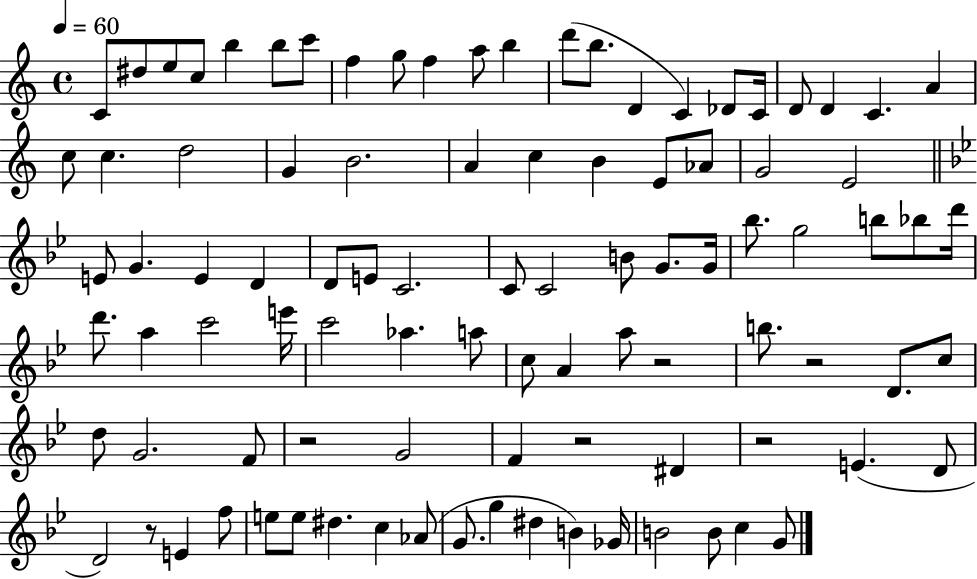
X:1
T:
M:C
L:1/8
Q:1/4=60
K:C
C ^d e c b2 b c' | f2 g f2 a b2 | (d' b3/2 D2 C2) _D C/2 | D D2 C3 A2 |
c c3 d4 | G2 B6 | A2 c2 B2 E _A | G4 E4 ||
K:Gm
=E G3 =E2 D2 | D =E C6 | C C4 =B G3/2 G/2 | b3/2 g4 =b _b d'/2 |
d'3/2 a2 c'4 =e'/2 | c'4 _a3 =a | c A2 a z4 | =b3/2 z4 D3/2 c |
d G6 F | z4 G4 | F2 z4 ^D2 | z4 (=E3 D |
D4) z =E2 f | =e =e ^d3 c2 (_A | G3/2 g2 ^d2 =B2) _G/2 | =B4 =B c2 G |]